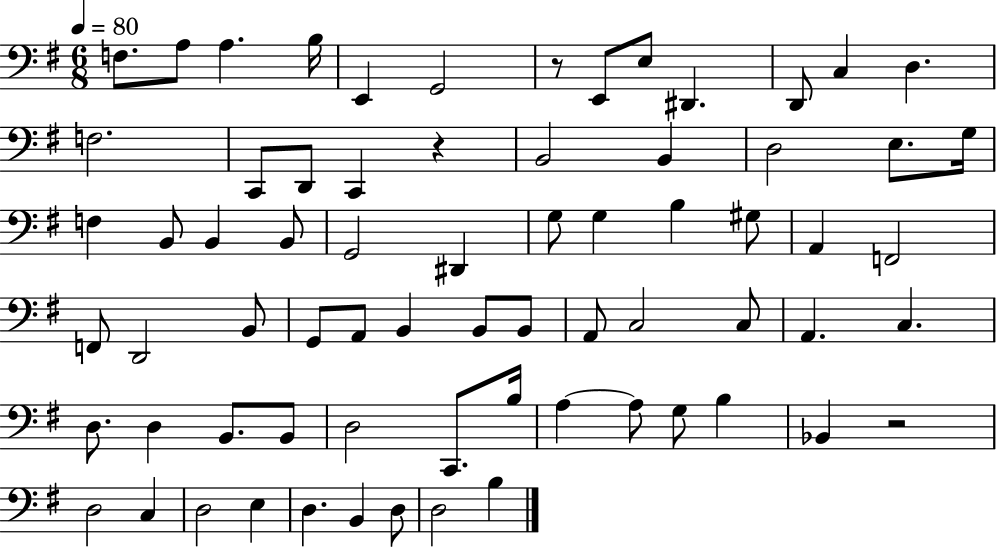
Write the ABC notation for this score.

X:1
T:
M:6/8
L:1/8
Q:1/4=80
K:G clef=bass
=F,3/2 A, A,3 B,/2 | E,,2 G,,4 | z E,, E, ^D,,3 | D,, C,2 D,3 |
=F,6 | C,, D,, C,,2 z2 | B,,4 B,,2 | D,4 E,3/2 G,/2 |
=F,2 B,, B,,2 B,, | G,,4 ^D,,2 | G, G,2 B,2 ^G, | A,,2 =F,,4 |
=F,, D,,4 B,, | G,, A,, B,,2 B,, B,, | A,, C,4 C, | A,,3 C,3 |
D,3/2 D,2 B,,3/2 B,, | D,4 C,,3/2 B,/2 | A,2- A, G, B,2 | _B,,2 z4 |
D,4 C,2 | D,4 E,2 | D,3 B,,2 D, | D,4 B,2 |]